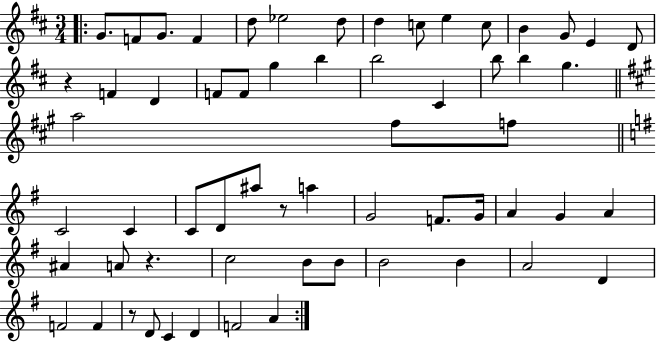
{
  \clef treble
  \numericTimeSignature
  \time 3/4
  \key d \major
  \repeat volta 2 { \bar ".|:" g'8. f'8 g'8. f'4 | d''8 ees''2 d''8 | d''4 c''8 e''4 c''8 | b'4 g'8 e'4 d'8 | \break r4 f'4 d'4 | f'8 f'8 g''4 b''4 | b''2 cis'4 | b''8 b''4 g''4. | \break \bar "||" \break \key a \major a''2 fis''8 f''8 | \bar "||" \break \key e \minor c'2 c'4 | c'8 d'8 ais''8 r8 a''4 | g'2 f'8. g'16 | a'4 g'4 a'4 | \break ais'4 a'8 r4. | c''2 b'8 b'8 | b'2 b'4 | a'2 d'4 | \break f'2 f'4 | r8 d'8 c'4 d'4 | f'2 a'4 | }
}